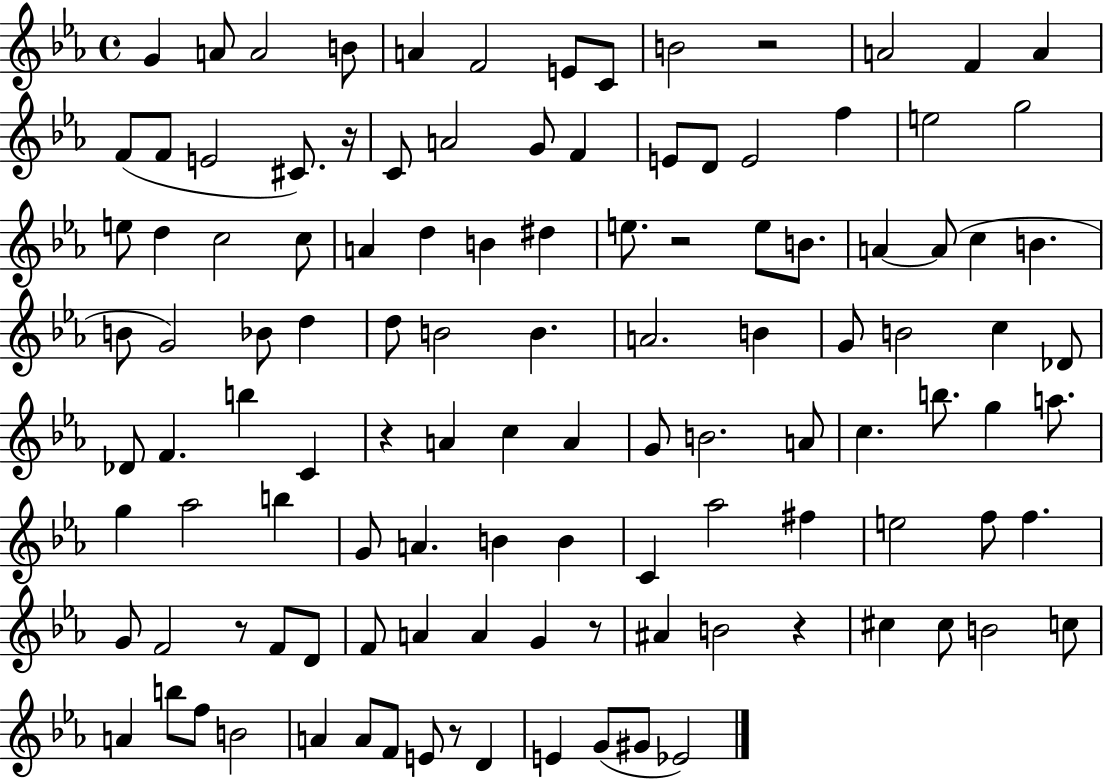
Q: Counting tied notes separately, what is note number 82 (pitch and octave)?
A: G4